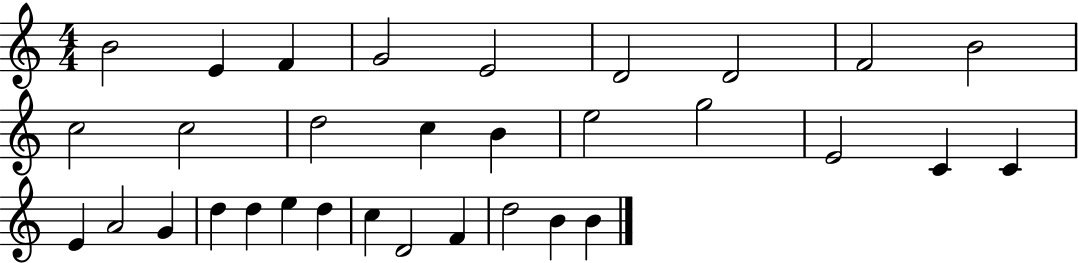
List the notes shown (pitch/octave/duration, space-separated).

B4/h E4/q F4/q G4/h E4/h D4/h D4/h F4/h B4/h C5/h C5/h D5/h C5/q B4/q E5/h G5/h E4/h C4/q C4/q E4/q A4/h G4/q D5/q D5/q E5/q D5/q C5/q D4/h F4/q D5/h B4/q B4/q